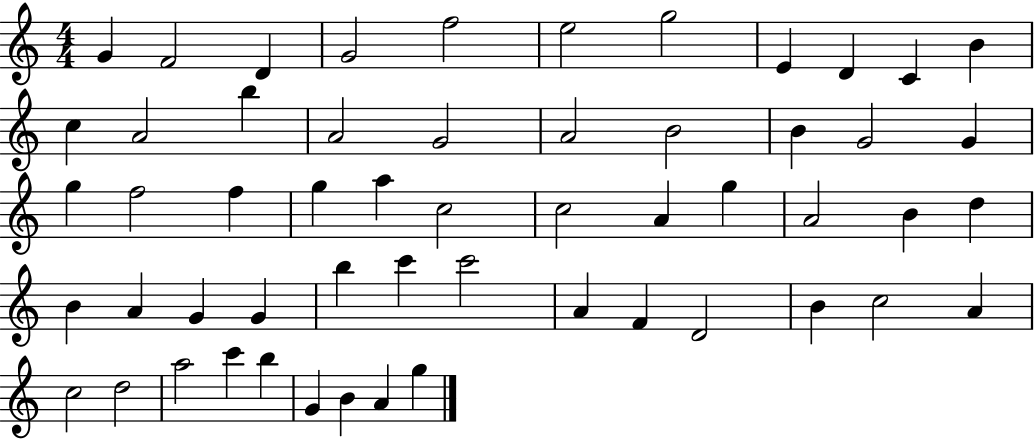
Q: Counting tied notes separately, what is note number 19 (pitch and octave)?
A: B4